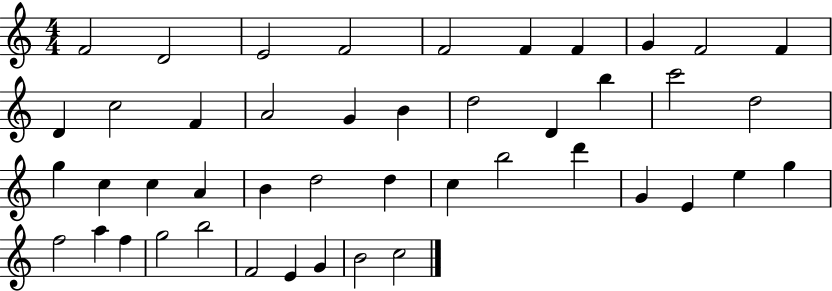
F4/h D4/h E4/h F4/h F4/h F4/q F4/q G4/q F4/h F4/q D4/q C5/h F4/q A4/h G4/q B4/q D5/h D4/q B5/q C6/h D5/h G5/q C5/q C5/q A4/q B4/q D5/h D5/q C5/q B5/h D6/q G4/q E4/q E5/q G5/q F5/h A5/q F5/q G5/h B5/h F4/h E4/q G4/q B4/h C5/h